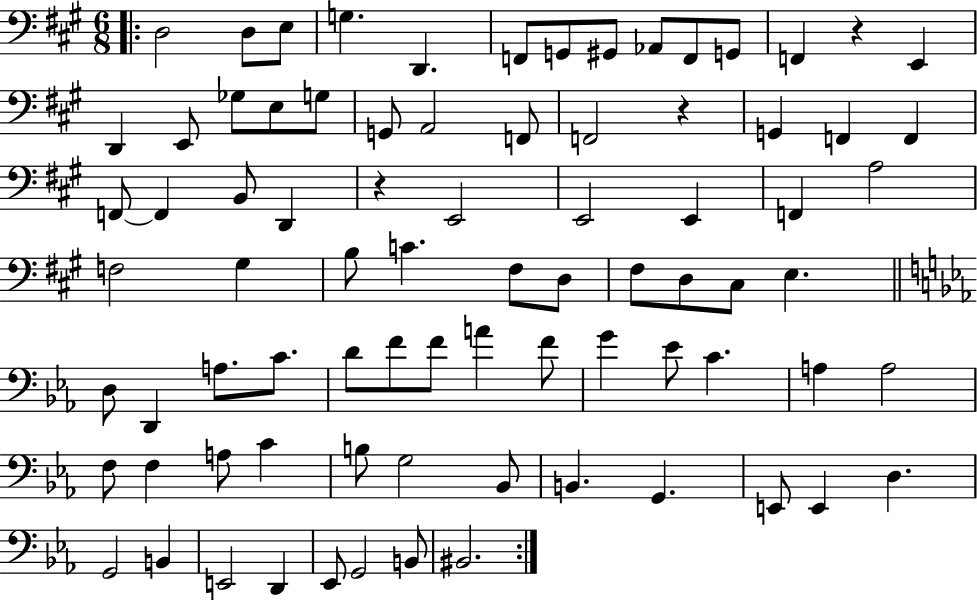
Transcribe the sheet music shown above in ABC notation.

X:1
T:
M:6/8
L:1/8
K:A clef=bass
|: D,4 D, E, | =G,3 D,,3 | =F,, =G,, ^G,, _A,, =F,, =G,, | =F,,2 z2 E,,2 |
D,,2 E,, _G, E, =G, | =G,, A,,4 =F,, | =F,,4 z2 | =G,,2 =F,,2 =F,,2 |
=F,,- =F,,2 B,, D,,2 | z2 E,,4 | E,,4 E,,2 | =F,,2 A,4 |
=F,4 G,2 | B, =C3 F, D, | F, D, C, E,3 ||
K:Eb clef=bass
D, D,,2 =A,3/2 C3/2 | D F F =A2 F | G2 E C3 | =A,2 =A,4 |
F, F,2 =A, C2 | =B, G,4 _B,, | =B,,3 G,,3 | =E,, =E,,2 D,3 |
G,,4 =B,,2 | =E,,4 D,,2 | E,, G,,4 =B,, | ^B,,6 :|